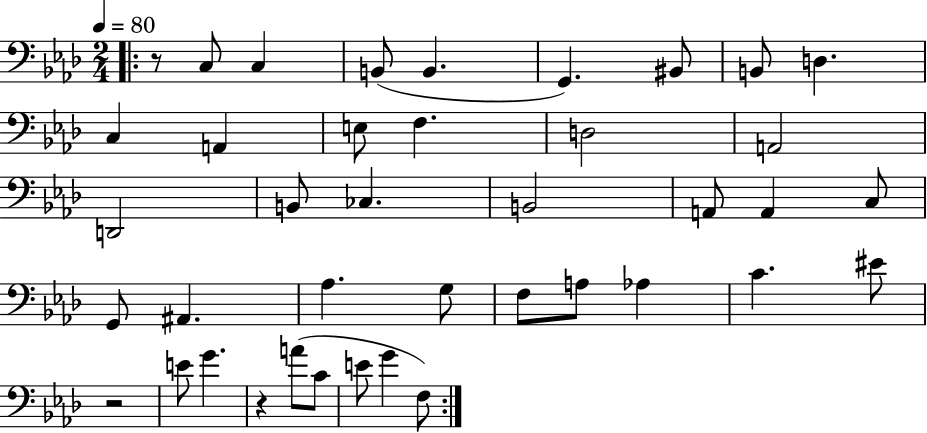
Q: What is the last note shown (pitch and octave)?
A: F3